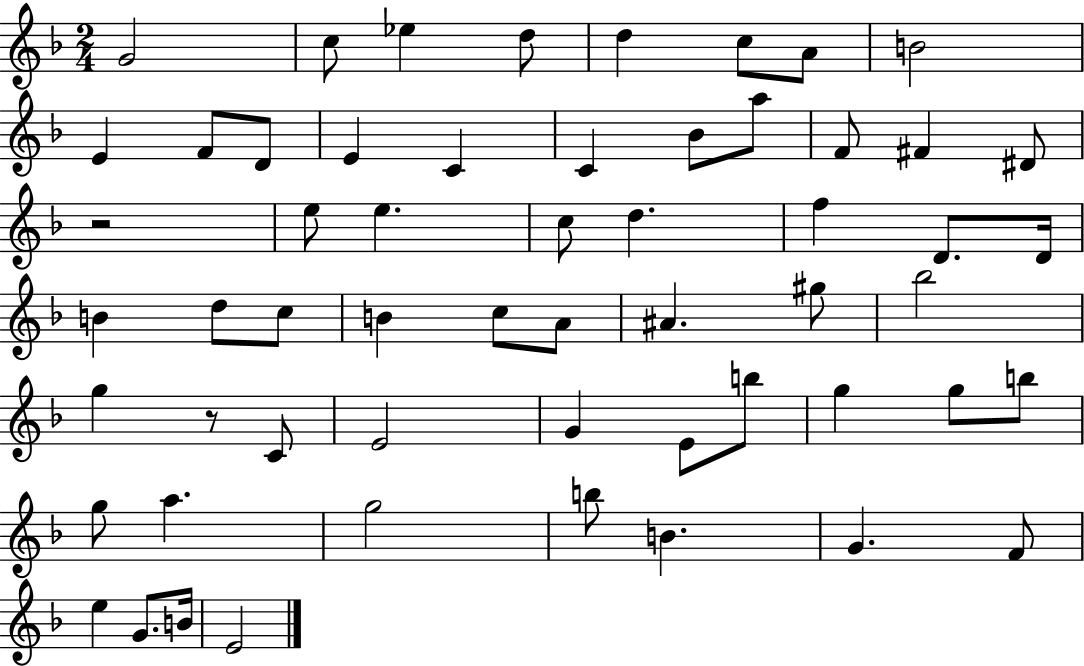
{
  \clef treble
  \numericTimeSignature
  \time 2/4
  \key f \major
  g'2 | c''8 ees''4 d''8 | d''4 c''8 a'8 | b'2 | \break e'4 f'8 d'8 | e'4 c'4 | c'4 bes'8 a''8 | f'8 fis'4 dis'8 | \break r2 | e''8 e''4. | c''8 d''4. | f''4 d'8. d'16 | \break b'4 d''8 c''8 | b'4 c''8 a'8 | ais'4. gis''8 | bes''2 | \break g''4 r8 c'8 | e'2 | g'4 e'8 b''8 | g''4 g''8 b''8 | \break g''8 a''4. | g''2 | b''8 b'4. | g'4. f'8 | \break e''4 g'8. b'16 | e'2 | \bar "|."
}